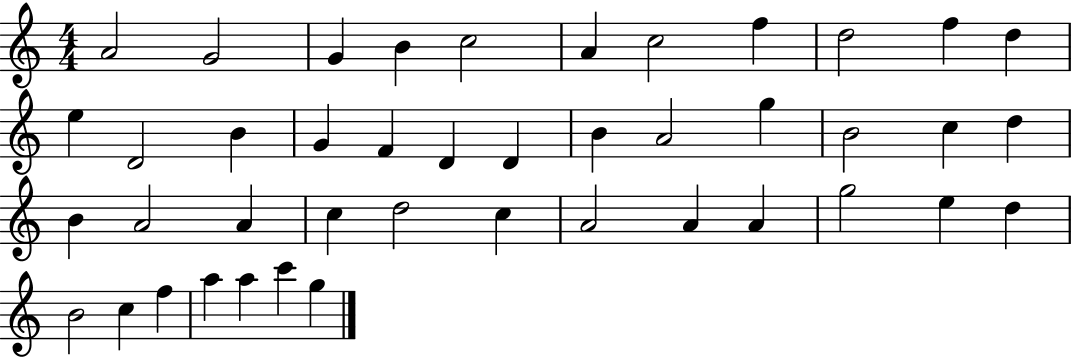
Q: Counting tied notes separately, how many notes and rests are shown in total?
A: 43